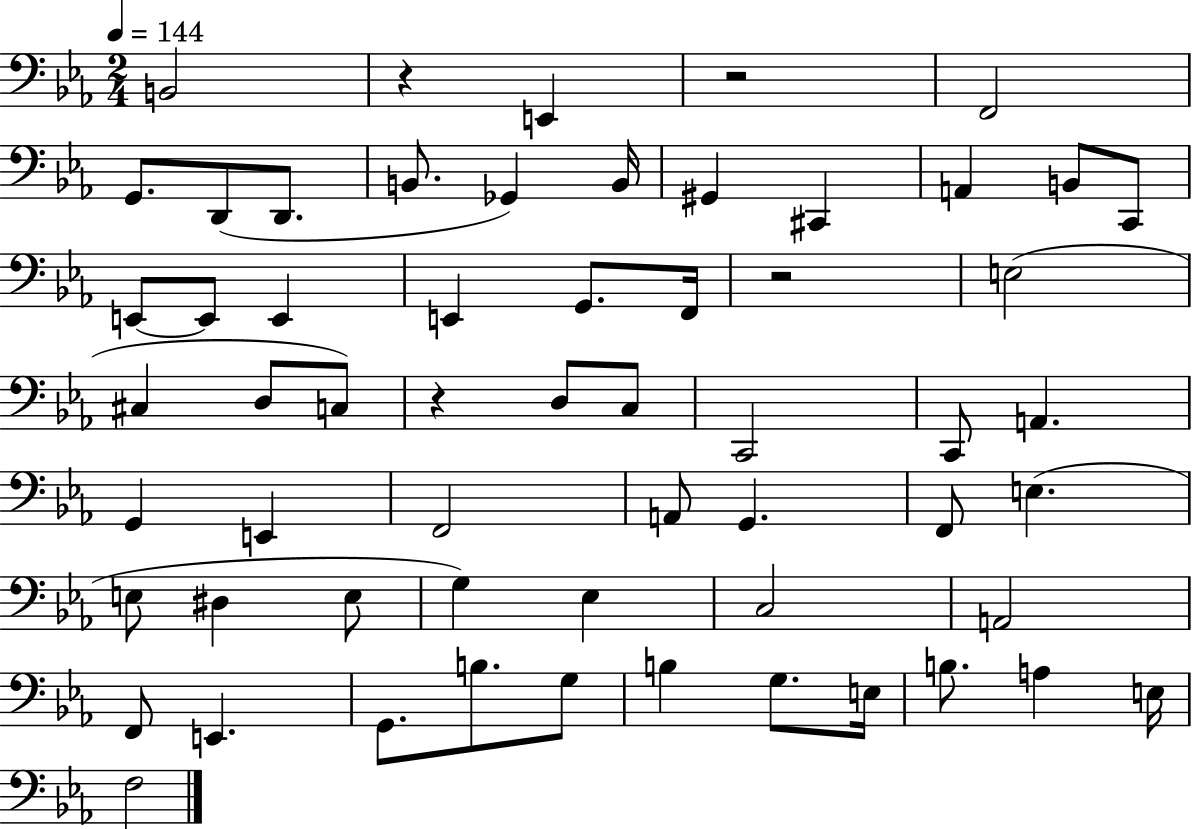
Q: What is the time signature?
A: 2/4